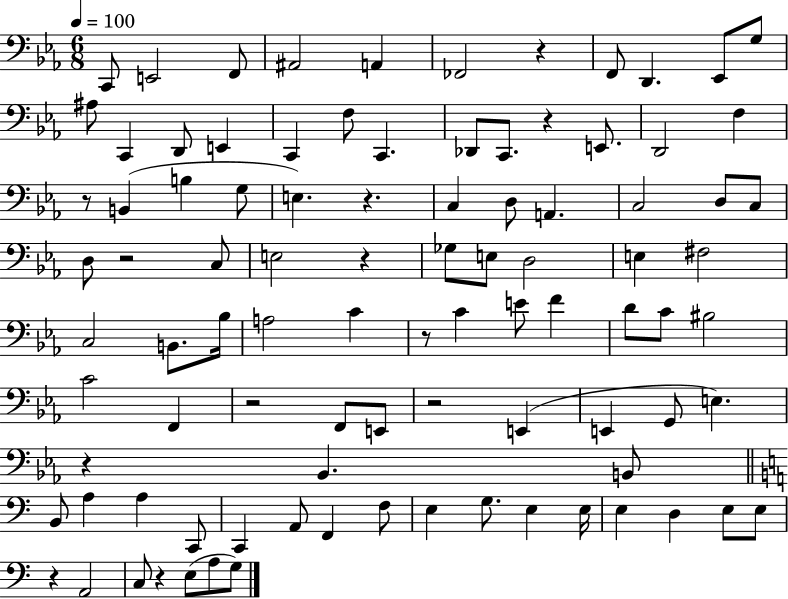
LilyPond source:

{
  \clef bass
  \numericTimeSignature
  \time 6/8
  \key ees \major
  \tempo 4 = 100
  c,8 e,2 f,8 | ais,2 a,4 | fes,2 r4 | f,8 d,4. ees,8 g8 | \break ais8 c,4 d,8 e,4 | c,4 f8 c,4. | des,8 c,8. r4 e,8. | d,2 f4 | \break r8 b,4( b4 g8 | e4.) r4. | c4 d8 a,4. | c2 d8 c8 | \break d8 r2 c8 | e2 r4 | ges8 e8 d2 | e4 fis2 | \break c2 b,8. bes16 | a2 c'4 | r8 c'4 e'8 f'4 | d'8 c'8 bis2 | \break c'2 f,4 | r2 f,8 e,8 | r2 e,4( | e,4 g,8 e4.) | \break r4 bes,4. b,8 | \bar "||" \break \key c \major b,8 a4 a4 c,8 | c,4 a,8 f,4 f8 | e4 g8. e4 e16 | e4 d4 e8 e8 | \break r4 a,2 | c8 r4 e8( a8 g8) | \bar "|."
}